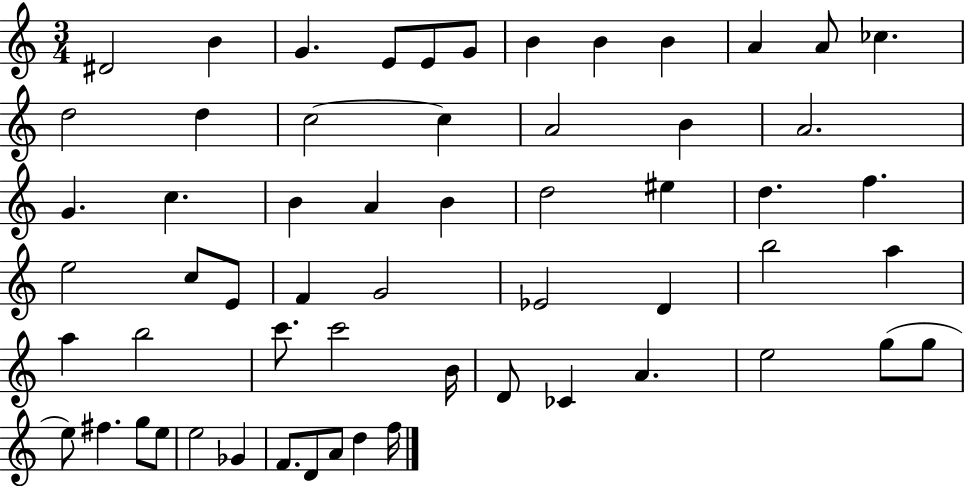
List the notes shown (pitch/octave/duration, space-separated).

D#4/h B4/q G4/q. E4/e E4/e G4/e B4/q B4/q B4/q A4/q A4/e Cb5/q. D5/h D5/q C5/h C5/q A4/h B4/q A4/h. G4/q. C5/q. B4/q A4/q B4/q D5/h E#5/q D5/q. F5/q. E5/h C5/e E4/e F4/q G4/h Eb4/h D4/q B5/h A5/q A5/q B5/h C6/e. C6/h B4/s D4/e Cb4/q A4/q. E5/h G5/e G5/e E5/e F#5/q. G5/e E5/e E5/h Gb4/q F4/e. D4/e A4/e D5/q F5/s